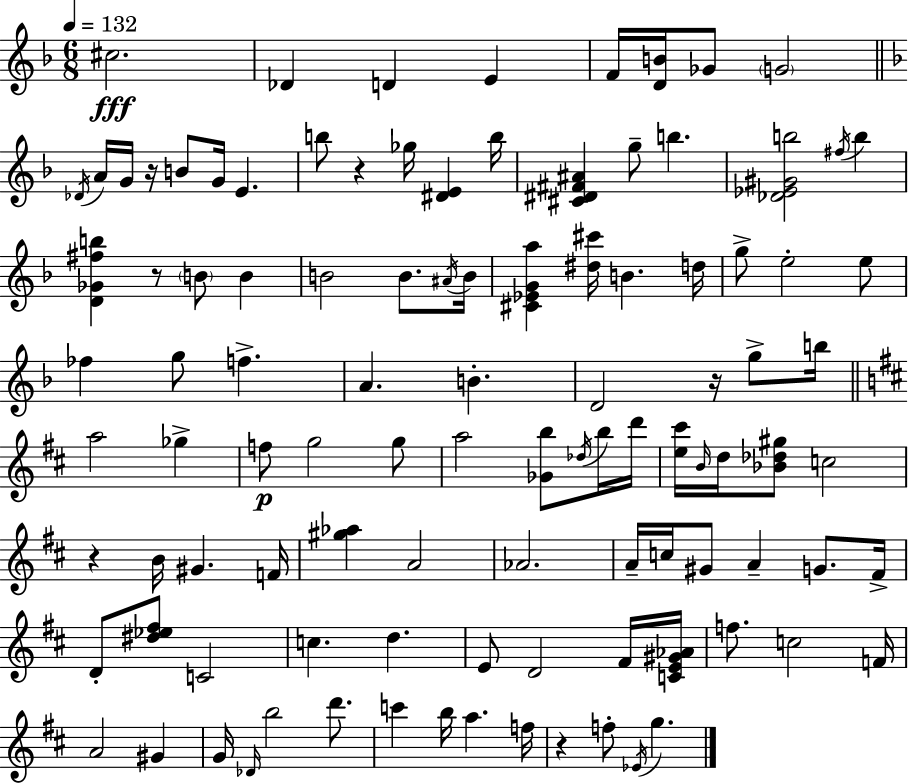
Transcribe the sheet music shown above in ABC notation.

X:1
T:
M:6/8
L:1/8
Q:1/4=132
K:F
!fff!^c6 | _D2 =D2 E2 | F/2 [D=B]/2 _G =G4 ||
K:F
{/_D/2} A/2 G/2 z/2 =B G/2 E3 | =b z2 _g/2 [^DE]2 =b/2 | [^C^D^F^A]2 !tenuto!g =b3 | [_D_E^G=b]4 {/^f/2} =b2 |
[D_G^f=b]2 z =B =B2 | =B4 =B3/2 {/^A/2} =B/2 | [^C_EGa]2 [^d^c']/2 =B3 =d/2 | !accent!g .e4 e |
_f2 g !accent!=f3 | A3 .=B3 | D4 z/2 !accent!g =b/2 ||
K:D
a4 !accent!_g2 | !p!=f g4 g | a4 [_Gb] {/_d/2} b/2 =d'/2 | [ec']/2 {B/2} d/2 [_B_d^g] =c4 |
z2 B/2 ^G3 =F/2 | [^g_a]2 =A4 | _A6 | !tenuto!A/2 =c/2 ^G !tenuto!A2 =G3/2 !accent!F/2 |
.D [^d_ef] =C4 | =c3 d3 | E D4 F/2 [=CE^G_A]/2 | =f3/2 =c4 =F/2 |
A4 ^G2 | G/2 {_D/2} b4 =d'3/2 | =c'2 b/2 a3 =f/2 | z2 .=f {/_E/2} g3 |]